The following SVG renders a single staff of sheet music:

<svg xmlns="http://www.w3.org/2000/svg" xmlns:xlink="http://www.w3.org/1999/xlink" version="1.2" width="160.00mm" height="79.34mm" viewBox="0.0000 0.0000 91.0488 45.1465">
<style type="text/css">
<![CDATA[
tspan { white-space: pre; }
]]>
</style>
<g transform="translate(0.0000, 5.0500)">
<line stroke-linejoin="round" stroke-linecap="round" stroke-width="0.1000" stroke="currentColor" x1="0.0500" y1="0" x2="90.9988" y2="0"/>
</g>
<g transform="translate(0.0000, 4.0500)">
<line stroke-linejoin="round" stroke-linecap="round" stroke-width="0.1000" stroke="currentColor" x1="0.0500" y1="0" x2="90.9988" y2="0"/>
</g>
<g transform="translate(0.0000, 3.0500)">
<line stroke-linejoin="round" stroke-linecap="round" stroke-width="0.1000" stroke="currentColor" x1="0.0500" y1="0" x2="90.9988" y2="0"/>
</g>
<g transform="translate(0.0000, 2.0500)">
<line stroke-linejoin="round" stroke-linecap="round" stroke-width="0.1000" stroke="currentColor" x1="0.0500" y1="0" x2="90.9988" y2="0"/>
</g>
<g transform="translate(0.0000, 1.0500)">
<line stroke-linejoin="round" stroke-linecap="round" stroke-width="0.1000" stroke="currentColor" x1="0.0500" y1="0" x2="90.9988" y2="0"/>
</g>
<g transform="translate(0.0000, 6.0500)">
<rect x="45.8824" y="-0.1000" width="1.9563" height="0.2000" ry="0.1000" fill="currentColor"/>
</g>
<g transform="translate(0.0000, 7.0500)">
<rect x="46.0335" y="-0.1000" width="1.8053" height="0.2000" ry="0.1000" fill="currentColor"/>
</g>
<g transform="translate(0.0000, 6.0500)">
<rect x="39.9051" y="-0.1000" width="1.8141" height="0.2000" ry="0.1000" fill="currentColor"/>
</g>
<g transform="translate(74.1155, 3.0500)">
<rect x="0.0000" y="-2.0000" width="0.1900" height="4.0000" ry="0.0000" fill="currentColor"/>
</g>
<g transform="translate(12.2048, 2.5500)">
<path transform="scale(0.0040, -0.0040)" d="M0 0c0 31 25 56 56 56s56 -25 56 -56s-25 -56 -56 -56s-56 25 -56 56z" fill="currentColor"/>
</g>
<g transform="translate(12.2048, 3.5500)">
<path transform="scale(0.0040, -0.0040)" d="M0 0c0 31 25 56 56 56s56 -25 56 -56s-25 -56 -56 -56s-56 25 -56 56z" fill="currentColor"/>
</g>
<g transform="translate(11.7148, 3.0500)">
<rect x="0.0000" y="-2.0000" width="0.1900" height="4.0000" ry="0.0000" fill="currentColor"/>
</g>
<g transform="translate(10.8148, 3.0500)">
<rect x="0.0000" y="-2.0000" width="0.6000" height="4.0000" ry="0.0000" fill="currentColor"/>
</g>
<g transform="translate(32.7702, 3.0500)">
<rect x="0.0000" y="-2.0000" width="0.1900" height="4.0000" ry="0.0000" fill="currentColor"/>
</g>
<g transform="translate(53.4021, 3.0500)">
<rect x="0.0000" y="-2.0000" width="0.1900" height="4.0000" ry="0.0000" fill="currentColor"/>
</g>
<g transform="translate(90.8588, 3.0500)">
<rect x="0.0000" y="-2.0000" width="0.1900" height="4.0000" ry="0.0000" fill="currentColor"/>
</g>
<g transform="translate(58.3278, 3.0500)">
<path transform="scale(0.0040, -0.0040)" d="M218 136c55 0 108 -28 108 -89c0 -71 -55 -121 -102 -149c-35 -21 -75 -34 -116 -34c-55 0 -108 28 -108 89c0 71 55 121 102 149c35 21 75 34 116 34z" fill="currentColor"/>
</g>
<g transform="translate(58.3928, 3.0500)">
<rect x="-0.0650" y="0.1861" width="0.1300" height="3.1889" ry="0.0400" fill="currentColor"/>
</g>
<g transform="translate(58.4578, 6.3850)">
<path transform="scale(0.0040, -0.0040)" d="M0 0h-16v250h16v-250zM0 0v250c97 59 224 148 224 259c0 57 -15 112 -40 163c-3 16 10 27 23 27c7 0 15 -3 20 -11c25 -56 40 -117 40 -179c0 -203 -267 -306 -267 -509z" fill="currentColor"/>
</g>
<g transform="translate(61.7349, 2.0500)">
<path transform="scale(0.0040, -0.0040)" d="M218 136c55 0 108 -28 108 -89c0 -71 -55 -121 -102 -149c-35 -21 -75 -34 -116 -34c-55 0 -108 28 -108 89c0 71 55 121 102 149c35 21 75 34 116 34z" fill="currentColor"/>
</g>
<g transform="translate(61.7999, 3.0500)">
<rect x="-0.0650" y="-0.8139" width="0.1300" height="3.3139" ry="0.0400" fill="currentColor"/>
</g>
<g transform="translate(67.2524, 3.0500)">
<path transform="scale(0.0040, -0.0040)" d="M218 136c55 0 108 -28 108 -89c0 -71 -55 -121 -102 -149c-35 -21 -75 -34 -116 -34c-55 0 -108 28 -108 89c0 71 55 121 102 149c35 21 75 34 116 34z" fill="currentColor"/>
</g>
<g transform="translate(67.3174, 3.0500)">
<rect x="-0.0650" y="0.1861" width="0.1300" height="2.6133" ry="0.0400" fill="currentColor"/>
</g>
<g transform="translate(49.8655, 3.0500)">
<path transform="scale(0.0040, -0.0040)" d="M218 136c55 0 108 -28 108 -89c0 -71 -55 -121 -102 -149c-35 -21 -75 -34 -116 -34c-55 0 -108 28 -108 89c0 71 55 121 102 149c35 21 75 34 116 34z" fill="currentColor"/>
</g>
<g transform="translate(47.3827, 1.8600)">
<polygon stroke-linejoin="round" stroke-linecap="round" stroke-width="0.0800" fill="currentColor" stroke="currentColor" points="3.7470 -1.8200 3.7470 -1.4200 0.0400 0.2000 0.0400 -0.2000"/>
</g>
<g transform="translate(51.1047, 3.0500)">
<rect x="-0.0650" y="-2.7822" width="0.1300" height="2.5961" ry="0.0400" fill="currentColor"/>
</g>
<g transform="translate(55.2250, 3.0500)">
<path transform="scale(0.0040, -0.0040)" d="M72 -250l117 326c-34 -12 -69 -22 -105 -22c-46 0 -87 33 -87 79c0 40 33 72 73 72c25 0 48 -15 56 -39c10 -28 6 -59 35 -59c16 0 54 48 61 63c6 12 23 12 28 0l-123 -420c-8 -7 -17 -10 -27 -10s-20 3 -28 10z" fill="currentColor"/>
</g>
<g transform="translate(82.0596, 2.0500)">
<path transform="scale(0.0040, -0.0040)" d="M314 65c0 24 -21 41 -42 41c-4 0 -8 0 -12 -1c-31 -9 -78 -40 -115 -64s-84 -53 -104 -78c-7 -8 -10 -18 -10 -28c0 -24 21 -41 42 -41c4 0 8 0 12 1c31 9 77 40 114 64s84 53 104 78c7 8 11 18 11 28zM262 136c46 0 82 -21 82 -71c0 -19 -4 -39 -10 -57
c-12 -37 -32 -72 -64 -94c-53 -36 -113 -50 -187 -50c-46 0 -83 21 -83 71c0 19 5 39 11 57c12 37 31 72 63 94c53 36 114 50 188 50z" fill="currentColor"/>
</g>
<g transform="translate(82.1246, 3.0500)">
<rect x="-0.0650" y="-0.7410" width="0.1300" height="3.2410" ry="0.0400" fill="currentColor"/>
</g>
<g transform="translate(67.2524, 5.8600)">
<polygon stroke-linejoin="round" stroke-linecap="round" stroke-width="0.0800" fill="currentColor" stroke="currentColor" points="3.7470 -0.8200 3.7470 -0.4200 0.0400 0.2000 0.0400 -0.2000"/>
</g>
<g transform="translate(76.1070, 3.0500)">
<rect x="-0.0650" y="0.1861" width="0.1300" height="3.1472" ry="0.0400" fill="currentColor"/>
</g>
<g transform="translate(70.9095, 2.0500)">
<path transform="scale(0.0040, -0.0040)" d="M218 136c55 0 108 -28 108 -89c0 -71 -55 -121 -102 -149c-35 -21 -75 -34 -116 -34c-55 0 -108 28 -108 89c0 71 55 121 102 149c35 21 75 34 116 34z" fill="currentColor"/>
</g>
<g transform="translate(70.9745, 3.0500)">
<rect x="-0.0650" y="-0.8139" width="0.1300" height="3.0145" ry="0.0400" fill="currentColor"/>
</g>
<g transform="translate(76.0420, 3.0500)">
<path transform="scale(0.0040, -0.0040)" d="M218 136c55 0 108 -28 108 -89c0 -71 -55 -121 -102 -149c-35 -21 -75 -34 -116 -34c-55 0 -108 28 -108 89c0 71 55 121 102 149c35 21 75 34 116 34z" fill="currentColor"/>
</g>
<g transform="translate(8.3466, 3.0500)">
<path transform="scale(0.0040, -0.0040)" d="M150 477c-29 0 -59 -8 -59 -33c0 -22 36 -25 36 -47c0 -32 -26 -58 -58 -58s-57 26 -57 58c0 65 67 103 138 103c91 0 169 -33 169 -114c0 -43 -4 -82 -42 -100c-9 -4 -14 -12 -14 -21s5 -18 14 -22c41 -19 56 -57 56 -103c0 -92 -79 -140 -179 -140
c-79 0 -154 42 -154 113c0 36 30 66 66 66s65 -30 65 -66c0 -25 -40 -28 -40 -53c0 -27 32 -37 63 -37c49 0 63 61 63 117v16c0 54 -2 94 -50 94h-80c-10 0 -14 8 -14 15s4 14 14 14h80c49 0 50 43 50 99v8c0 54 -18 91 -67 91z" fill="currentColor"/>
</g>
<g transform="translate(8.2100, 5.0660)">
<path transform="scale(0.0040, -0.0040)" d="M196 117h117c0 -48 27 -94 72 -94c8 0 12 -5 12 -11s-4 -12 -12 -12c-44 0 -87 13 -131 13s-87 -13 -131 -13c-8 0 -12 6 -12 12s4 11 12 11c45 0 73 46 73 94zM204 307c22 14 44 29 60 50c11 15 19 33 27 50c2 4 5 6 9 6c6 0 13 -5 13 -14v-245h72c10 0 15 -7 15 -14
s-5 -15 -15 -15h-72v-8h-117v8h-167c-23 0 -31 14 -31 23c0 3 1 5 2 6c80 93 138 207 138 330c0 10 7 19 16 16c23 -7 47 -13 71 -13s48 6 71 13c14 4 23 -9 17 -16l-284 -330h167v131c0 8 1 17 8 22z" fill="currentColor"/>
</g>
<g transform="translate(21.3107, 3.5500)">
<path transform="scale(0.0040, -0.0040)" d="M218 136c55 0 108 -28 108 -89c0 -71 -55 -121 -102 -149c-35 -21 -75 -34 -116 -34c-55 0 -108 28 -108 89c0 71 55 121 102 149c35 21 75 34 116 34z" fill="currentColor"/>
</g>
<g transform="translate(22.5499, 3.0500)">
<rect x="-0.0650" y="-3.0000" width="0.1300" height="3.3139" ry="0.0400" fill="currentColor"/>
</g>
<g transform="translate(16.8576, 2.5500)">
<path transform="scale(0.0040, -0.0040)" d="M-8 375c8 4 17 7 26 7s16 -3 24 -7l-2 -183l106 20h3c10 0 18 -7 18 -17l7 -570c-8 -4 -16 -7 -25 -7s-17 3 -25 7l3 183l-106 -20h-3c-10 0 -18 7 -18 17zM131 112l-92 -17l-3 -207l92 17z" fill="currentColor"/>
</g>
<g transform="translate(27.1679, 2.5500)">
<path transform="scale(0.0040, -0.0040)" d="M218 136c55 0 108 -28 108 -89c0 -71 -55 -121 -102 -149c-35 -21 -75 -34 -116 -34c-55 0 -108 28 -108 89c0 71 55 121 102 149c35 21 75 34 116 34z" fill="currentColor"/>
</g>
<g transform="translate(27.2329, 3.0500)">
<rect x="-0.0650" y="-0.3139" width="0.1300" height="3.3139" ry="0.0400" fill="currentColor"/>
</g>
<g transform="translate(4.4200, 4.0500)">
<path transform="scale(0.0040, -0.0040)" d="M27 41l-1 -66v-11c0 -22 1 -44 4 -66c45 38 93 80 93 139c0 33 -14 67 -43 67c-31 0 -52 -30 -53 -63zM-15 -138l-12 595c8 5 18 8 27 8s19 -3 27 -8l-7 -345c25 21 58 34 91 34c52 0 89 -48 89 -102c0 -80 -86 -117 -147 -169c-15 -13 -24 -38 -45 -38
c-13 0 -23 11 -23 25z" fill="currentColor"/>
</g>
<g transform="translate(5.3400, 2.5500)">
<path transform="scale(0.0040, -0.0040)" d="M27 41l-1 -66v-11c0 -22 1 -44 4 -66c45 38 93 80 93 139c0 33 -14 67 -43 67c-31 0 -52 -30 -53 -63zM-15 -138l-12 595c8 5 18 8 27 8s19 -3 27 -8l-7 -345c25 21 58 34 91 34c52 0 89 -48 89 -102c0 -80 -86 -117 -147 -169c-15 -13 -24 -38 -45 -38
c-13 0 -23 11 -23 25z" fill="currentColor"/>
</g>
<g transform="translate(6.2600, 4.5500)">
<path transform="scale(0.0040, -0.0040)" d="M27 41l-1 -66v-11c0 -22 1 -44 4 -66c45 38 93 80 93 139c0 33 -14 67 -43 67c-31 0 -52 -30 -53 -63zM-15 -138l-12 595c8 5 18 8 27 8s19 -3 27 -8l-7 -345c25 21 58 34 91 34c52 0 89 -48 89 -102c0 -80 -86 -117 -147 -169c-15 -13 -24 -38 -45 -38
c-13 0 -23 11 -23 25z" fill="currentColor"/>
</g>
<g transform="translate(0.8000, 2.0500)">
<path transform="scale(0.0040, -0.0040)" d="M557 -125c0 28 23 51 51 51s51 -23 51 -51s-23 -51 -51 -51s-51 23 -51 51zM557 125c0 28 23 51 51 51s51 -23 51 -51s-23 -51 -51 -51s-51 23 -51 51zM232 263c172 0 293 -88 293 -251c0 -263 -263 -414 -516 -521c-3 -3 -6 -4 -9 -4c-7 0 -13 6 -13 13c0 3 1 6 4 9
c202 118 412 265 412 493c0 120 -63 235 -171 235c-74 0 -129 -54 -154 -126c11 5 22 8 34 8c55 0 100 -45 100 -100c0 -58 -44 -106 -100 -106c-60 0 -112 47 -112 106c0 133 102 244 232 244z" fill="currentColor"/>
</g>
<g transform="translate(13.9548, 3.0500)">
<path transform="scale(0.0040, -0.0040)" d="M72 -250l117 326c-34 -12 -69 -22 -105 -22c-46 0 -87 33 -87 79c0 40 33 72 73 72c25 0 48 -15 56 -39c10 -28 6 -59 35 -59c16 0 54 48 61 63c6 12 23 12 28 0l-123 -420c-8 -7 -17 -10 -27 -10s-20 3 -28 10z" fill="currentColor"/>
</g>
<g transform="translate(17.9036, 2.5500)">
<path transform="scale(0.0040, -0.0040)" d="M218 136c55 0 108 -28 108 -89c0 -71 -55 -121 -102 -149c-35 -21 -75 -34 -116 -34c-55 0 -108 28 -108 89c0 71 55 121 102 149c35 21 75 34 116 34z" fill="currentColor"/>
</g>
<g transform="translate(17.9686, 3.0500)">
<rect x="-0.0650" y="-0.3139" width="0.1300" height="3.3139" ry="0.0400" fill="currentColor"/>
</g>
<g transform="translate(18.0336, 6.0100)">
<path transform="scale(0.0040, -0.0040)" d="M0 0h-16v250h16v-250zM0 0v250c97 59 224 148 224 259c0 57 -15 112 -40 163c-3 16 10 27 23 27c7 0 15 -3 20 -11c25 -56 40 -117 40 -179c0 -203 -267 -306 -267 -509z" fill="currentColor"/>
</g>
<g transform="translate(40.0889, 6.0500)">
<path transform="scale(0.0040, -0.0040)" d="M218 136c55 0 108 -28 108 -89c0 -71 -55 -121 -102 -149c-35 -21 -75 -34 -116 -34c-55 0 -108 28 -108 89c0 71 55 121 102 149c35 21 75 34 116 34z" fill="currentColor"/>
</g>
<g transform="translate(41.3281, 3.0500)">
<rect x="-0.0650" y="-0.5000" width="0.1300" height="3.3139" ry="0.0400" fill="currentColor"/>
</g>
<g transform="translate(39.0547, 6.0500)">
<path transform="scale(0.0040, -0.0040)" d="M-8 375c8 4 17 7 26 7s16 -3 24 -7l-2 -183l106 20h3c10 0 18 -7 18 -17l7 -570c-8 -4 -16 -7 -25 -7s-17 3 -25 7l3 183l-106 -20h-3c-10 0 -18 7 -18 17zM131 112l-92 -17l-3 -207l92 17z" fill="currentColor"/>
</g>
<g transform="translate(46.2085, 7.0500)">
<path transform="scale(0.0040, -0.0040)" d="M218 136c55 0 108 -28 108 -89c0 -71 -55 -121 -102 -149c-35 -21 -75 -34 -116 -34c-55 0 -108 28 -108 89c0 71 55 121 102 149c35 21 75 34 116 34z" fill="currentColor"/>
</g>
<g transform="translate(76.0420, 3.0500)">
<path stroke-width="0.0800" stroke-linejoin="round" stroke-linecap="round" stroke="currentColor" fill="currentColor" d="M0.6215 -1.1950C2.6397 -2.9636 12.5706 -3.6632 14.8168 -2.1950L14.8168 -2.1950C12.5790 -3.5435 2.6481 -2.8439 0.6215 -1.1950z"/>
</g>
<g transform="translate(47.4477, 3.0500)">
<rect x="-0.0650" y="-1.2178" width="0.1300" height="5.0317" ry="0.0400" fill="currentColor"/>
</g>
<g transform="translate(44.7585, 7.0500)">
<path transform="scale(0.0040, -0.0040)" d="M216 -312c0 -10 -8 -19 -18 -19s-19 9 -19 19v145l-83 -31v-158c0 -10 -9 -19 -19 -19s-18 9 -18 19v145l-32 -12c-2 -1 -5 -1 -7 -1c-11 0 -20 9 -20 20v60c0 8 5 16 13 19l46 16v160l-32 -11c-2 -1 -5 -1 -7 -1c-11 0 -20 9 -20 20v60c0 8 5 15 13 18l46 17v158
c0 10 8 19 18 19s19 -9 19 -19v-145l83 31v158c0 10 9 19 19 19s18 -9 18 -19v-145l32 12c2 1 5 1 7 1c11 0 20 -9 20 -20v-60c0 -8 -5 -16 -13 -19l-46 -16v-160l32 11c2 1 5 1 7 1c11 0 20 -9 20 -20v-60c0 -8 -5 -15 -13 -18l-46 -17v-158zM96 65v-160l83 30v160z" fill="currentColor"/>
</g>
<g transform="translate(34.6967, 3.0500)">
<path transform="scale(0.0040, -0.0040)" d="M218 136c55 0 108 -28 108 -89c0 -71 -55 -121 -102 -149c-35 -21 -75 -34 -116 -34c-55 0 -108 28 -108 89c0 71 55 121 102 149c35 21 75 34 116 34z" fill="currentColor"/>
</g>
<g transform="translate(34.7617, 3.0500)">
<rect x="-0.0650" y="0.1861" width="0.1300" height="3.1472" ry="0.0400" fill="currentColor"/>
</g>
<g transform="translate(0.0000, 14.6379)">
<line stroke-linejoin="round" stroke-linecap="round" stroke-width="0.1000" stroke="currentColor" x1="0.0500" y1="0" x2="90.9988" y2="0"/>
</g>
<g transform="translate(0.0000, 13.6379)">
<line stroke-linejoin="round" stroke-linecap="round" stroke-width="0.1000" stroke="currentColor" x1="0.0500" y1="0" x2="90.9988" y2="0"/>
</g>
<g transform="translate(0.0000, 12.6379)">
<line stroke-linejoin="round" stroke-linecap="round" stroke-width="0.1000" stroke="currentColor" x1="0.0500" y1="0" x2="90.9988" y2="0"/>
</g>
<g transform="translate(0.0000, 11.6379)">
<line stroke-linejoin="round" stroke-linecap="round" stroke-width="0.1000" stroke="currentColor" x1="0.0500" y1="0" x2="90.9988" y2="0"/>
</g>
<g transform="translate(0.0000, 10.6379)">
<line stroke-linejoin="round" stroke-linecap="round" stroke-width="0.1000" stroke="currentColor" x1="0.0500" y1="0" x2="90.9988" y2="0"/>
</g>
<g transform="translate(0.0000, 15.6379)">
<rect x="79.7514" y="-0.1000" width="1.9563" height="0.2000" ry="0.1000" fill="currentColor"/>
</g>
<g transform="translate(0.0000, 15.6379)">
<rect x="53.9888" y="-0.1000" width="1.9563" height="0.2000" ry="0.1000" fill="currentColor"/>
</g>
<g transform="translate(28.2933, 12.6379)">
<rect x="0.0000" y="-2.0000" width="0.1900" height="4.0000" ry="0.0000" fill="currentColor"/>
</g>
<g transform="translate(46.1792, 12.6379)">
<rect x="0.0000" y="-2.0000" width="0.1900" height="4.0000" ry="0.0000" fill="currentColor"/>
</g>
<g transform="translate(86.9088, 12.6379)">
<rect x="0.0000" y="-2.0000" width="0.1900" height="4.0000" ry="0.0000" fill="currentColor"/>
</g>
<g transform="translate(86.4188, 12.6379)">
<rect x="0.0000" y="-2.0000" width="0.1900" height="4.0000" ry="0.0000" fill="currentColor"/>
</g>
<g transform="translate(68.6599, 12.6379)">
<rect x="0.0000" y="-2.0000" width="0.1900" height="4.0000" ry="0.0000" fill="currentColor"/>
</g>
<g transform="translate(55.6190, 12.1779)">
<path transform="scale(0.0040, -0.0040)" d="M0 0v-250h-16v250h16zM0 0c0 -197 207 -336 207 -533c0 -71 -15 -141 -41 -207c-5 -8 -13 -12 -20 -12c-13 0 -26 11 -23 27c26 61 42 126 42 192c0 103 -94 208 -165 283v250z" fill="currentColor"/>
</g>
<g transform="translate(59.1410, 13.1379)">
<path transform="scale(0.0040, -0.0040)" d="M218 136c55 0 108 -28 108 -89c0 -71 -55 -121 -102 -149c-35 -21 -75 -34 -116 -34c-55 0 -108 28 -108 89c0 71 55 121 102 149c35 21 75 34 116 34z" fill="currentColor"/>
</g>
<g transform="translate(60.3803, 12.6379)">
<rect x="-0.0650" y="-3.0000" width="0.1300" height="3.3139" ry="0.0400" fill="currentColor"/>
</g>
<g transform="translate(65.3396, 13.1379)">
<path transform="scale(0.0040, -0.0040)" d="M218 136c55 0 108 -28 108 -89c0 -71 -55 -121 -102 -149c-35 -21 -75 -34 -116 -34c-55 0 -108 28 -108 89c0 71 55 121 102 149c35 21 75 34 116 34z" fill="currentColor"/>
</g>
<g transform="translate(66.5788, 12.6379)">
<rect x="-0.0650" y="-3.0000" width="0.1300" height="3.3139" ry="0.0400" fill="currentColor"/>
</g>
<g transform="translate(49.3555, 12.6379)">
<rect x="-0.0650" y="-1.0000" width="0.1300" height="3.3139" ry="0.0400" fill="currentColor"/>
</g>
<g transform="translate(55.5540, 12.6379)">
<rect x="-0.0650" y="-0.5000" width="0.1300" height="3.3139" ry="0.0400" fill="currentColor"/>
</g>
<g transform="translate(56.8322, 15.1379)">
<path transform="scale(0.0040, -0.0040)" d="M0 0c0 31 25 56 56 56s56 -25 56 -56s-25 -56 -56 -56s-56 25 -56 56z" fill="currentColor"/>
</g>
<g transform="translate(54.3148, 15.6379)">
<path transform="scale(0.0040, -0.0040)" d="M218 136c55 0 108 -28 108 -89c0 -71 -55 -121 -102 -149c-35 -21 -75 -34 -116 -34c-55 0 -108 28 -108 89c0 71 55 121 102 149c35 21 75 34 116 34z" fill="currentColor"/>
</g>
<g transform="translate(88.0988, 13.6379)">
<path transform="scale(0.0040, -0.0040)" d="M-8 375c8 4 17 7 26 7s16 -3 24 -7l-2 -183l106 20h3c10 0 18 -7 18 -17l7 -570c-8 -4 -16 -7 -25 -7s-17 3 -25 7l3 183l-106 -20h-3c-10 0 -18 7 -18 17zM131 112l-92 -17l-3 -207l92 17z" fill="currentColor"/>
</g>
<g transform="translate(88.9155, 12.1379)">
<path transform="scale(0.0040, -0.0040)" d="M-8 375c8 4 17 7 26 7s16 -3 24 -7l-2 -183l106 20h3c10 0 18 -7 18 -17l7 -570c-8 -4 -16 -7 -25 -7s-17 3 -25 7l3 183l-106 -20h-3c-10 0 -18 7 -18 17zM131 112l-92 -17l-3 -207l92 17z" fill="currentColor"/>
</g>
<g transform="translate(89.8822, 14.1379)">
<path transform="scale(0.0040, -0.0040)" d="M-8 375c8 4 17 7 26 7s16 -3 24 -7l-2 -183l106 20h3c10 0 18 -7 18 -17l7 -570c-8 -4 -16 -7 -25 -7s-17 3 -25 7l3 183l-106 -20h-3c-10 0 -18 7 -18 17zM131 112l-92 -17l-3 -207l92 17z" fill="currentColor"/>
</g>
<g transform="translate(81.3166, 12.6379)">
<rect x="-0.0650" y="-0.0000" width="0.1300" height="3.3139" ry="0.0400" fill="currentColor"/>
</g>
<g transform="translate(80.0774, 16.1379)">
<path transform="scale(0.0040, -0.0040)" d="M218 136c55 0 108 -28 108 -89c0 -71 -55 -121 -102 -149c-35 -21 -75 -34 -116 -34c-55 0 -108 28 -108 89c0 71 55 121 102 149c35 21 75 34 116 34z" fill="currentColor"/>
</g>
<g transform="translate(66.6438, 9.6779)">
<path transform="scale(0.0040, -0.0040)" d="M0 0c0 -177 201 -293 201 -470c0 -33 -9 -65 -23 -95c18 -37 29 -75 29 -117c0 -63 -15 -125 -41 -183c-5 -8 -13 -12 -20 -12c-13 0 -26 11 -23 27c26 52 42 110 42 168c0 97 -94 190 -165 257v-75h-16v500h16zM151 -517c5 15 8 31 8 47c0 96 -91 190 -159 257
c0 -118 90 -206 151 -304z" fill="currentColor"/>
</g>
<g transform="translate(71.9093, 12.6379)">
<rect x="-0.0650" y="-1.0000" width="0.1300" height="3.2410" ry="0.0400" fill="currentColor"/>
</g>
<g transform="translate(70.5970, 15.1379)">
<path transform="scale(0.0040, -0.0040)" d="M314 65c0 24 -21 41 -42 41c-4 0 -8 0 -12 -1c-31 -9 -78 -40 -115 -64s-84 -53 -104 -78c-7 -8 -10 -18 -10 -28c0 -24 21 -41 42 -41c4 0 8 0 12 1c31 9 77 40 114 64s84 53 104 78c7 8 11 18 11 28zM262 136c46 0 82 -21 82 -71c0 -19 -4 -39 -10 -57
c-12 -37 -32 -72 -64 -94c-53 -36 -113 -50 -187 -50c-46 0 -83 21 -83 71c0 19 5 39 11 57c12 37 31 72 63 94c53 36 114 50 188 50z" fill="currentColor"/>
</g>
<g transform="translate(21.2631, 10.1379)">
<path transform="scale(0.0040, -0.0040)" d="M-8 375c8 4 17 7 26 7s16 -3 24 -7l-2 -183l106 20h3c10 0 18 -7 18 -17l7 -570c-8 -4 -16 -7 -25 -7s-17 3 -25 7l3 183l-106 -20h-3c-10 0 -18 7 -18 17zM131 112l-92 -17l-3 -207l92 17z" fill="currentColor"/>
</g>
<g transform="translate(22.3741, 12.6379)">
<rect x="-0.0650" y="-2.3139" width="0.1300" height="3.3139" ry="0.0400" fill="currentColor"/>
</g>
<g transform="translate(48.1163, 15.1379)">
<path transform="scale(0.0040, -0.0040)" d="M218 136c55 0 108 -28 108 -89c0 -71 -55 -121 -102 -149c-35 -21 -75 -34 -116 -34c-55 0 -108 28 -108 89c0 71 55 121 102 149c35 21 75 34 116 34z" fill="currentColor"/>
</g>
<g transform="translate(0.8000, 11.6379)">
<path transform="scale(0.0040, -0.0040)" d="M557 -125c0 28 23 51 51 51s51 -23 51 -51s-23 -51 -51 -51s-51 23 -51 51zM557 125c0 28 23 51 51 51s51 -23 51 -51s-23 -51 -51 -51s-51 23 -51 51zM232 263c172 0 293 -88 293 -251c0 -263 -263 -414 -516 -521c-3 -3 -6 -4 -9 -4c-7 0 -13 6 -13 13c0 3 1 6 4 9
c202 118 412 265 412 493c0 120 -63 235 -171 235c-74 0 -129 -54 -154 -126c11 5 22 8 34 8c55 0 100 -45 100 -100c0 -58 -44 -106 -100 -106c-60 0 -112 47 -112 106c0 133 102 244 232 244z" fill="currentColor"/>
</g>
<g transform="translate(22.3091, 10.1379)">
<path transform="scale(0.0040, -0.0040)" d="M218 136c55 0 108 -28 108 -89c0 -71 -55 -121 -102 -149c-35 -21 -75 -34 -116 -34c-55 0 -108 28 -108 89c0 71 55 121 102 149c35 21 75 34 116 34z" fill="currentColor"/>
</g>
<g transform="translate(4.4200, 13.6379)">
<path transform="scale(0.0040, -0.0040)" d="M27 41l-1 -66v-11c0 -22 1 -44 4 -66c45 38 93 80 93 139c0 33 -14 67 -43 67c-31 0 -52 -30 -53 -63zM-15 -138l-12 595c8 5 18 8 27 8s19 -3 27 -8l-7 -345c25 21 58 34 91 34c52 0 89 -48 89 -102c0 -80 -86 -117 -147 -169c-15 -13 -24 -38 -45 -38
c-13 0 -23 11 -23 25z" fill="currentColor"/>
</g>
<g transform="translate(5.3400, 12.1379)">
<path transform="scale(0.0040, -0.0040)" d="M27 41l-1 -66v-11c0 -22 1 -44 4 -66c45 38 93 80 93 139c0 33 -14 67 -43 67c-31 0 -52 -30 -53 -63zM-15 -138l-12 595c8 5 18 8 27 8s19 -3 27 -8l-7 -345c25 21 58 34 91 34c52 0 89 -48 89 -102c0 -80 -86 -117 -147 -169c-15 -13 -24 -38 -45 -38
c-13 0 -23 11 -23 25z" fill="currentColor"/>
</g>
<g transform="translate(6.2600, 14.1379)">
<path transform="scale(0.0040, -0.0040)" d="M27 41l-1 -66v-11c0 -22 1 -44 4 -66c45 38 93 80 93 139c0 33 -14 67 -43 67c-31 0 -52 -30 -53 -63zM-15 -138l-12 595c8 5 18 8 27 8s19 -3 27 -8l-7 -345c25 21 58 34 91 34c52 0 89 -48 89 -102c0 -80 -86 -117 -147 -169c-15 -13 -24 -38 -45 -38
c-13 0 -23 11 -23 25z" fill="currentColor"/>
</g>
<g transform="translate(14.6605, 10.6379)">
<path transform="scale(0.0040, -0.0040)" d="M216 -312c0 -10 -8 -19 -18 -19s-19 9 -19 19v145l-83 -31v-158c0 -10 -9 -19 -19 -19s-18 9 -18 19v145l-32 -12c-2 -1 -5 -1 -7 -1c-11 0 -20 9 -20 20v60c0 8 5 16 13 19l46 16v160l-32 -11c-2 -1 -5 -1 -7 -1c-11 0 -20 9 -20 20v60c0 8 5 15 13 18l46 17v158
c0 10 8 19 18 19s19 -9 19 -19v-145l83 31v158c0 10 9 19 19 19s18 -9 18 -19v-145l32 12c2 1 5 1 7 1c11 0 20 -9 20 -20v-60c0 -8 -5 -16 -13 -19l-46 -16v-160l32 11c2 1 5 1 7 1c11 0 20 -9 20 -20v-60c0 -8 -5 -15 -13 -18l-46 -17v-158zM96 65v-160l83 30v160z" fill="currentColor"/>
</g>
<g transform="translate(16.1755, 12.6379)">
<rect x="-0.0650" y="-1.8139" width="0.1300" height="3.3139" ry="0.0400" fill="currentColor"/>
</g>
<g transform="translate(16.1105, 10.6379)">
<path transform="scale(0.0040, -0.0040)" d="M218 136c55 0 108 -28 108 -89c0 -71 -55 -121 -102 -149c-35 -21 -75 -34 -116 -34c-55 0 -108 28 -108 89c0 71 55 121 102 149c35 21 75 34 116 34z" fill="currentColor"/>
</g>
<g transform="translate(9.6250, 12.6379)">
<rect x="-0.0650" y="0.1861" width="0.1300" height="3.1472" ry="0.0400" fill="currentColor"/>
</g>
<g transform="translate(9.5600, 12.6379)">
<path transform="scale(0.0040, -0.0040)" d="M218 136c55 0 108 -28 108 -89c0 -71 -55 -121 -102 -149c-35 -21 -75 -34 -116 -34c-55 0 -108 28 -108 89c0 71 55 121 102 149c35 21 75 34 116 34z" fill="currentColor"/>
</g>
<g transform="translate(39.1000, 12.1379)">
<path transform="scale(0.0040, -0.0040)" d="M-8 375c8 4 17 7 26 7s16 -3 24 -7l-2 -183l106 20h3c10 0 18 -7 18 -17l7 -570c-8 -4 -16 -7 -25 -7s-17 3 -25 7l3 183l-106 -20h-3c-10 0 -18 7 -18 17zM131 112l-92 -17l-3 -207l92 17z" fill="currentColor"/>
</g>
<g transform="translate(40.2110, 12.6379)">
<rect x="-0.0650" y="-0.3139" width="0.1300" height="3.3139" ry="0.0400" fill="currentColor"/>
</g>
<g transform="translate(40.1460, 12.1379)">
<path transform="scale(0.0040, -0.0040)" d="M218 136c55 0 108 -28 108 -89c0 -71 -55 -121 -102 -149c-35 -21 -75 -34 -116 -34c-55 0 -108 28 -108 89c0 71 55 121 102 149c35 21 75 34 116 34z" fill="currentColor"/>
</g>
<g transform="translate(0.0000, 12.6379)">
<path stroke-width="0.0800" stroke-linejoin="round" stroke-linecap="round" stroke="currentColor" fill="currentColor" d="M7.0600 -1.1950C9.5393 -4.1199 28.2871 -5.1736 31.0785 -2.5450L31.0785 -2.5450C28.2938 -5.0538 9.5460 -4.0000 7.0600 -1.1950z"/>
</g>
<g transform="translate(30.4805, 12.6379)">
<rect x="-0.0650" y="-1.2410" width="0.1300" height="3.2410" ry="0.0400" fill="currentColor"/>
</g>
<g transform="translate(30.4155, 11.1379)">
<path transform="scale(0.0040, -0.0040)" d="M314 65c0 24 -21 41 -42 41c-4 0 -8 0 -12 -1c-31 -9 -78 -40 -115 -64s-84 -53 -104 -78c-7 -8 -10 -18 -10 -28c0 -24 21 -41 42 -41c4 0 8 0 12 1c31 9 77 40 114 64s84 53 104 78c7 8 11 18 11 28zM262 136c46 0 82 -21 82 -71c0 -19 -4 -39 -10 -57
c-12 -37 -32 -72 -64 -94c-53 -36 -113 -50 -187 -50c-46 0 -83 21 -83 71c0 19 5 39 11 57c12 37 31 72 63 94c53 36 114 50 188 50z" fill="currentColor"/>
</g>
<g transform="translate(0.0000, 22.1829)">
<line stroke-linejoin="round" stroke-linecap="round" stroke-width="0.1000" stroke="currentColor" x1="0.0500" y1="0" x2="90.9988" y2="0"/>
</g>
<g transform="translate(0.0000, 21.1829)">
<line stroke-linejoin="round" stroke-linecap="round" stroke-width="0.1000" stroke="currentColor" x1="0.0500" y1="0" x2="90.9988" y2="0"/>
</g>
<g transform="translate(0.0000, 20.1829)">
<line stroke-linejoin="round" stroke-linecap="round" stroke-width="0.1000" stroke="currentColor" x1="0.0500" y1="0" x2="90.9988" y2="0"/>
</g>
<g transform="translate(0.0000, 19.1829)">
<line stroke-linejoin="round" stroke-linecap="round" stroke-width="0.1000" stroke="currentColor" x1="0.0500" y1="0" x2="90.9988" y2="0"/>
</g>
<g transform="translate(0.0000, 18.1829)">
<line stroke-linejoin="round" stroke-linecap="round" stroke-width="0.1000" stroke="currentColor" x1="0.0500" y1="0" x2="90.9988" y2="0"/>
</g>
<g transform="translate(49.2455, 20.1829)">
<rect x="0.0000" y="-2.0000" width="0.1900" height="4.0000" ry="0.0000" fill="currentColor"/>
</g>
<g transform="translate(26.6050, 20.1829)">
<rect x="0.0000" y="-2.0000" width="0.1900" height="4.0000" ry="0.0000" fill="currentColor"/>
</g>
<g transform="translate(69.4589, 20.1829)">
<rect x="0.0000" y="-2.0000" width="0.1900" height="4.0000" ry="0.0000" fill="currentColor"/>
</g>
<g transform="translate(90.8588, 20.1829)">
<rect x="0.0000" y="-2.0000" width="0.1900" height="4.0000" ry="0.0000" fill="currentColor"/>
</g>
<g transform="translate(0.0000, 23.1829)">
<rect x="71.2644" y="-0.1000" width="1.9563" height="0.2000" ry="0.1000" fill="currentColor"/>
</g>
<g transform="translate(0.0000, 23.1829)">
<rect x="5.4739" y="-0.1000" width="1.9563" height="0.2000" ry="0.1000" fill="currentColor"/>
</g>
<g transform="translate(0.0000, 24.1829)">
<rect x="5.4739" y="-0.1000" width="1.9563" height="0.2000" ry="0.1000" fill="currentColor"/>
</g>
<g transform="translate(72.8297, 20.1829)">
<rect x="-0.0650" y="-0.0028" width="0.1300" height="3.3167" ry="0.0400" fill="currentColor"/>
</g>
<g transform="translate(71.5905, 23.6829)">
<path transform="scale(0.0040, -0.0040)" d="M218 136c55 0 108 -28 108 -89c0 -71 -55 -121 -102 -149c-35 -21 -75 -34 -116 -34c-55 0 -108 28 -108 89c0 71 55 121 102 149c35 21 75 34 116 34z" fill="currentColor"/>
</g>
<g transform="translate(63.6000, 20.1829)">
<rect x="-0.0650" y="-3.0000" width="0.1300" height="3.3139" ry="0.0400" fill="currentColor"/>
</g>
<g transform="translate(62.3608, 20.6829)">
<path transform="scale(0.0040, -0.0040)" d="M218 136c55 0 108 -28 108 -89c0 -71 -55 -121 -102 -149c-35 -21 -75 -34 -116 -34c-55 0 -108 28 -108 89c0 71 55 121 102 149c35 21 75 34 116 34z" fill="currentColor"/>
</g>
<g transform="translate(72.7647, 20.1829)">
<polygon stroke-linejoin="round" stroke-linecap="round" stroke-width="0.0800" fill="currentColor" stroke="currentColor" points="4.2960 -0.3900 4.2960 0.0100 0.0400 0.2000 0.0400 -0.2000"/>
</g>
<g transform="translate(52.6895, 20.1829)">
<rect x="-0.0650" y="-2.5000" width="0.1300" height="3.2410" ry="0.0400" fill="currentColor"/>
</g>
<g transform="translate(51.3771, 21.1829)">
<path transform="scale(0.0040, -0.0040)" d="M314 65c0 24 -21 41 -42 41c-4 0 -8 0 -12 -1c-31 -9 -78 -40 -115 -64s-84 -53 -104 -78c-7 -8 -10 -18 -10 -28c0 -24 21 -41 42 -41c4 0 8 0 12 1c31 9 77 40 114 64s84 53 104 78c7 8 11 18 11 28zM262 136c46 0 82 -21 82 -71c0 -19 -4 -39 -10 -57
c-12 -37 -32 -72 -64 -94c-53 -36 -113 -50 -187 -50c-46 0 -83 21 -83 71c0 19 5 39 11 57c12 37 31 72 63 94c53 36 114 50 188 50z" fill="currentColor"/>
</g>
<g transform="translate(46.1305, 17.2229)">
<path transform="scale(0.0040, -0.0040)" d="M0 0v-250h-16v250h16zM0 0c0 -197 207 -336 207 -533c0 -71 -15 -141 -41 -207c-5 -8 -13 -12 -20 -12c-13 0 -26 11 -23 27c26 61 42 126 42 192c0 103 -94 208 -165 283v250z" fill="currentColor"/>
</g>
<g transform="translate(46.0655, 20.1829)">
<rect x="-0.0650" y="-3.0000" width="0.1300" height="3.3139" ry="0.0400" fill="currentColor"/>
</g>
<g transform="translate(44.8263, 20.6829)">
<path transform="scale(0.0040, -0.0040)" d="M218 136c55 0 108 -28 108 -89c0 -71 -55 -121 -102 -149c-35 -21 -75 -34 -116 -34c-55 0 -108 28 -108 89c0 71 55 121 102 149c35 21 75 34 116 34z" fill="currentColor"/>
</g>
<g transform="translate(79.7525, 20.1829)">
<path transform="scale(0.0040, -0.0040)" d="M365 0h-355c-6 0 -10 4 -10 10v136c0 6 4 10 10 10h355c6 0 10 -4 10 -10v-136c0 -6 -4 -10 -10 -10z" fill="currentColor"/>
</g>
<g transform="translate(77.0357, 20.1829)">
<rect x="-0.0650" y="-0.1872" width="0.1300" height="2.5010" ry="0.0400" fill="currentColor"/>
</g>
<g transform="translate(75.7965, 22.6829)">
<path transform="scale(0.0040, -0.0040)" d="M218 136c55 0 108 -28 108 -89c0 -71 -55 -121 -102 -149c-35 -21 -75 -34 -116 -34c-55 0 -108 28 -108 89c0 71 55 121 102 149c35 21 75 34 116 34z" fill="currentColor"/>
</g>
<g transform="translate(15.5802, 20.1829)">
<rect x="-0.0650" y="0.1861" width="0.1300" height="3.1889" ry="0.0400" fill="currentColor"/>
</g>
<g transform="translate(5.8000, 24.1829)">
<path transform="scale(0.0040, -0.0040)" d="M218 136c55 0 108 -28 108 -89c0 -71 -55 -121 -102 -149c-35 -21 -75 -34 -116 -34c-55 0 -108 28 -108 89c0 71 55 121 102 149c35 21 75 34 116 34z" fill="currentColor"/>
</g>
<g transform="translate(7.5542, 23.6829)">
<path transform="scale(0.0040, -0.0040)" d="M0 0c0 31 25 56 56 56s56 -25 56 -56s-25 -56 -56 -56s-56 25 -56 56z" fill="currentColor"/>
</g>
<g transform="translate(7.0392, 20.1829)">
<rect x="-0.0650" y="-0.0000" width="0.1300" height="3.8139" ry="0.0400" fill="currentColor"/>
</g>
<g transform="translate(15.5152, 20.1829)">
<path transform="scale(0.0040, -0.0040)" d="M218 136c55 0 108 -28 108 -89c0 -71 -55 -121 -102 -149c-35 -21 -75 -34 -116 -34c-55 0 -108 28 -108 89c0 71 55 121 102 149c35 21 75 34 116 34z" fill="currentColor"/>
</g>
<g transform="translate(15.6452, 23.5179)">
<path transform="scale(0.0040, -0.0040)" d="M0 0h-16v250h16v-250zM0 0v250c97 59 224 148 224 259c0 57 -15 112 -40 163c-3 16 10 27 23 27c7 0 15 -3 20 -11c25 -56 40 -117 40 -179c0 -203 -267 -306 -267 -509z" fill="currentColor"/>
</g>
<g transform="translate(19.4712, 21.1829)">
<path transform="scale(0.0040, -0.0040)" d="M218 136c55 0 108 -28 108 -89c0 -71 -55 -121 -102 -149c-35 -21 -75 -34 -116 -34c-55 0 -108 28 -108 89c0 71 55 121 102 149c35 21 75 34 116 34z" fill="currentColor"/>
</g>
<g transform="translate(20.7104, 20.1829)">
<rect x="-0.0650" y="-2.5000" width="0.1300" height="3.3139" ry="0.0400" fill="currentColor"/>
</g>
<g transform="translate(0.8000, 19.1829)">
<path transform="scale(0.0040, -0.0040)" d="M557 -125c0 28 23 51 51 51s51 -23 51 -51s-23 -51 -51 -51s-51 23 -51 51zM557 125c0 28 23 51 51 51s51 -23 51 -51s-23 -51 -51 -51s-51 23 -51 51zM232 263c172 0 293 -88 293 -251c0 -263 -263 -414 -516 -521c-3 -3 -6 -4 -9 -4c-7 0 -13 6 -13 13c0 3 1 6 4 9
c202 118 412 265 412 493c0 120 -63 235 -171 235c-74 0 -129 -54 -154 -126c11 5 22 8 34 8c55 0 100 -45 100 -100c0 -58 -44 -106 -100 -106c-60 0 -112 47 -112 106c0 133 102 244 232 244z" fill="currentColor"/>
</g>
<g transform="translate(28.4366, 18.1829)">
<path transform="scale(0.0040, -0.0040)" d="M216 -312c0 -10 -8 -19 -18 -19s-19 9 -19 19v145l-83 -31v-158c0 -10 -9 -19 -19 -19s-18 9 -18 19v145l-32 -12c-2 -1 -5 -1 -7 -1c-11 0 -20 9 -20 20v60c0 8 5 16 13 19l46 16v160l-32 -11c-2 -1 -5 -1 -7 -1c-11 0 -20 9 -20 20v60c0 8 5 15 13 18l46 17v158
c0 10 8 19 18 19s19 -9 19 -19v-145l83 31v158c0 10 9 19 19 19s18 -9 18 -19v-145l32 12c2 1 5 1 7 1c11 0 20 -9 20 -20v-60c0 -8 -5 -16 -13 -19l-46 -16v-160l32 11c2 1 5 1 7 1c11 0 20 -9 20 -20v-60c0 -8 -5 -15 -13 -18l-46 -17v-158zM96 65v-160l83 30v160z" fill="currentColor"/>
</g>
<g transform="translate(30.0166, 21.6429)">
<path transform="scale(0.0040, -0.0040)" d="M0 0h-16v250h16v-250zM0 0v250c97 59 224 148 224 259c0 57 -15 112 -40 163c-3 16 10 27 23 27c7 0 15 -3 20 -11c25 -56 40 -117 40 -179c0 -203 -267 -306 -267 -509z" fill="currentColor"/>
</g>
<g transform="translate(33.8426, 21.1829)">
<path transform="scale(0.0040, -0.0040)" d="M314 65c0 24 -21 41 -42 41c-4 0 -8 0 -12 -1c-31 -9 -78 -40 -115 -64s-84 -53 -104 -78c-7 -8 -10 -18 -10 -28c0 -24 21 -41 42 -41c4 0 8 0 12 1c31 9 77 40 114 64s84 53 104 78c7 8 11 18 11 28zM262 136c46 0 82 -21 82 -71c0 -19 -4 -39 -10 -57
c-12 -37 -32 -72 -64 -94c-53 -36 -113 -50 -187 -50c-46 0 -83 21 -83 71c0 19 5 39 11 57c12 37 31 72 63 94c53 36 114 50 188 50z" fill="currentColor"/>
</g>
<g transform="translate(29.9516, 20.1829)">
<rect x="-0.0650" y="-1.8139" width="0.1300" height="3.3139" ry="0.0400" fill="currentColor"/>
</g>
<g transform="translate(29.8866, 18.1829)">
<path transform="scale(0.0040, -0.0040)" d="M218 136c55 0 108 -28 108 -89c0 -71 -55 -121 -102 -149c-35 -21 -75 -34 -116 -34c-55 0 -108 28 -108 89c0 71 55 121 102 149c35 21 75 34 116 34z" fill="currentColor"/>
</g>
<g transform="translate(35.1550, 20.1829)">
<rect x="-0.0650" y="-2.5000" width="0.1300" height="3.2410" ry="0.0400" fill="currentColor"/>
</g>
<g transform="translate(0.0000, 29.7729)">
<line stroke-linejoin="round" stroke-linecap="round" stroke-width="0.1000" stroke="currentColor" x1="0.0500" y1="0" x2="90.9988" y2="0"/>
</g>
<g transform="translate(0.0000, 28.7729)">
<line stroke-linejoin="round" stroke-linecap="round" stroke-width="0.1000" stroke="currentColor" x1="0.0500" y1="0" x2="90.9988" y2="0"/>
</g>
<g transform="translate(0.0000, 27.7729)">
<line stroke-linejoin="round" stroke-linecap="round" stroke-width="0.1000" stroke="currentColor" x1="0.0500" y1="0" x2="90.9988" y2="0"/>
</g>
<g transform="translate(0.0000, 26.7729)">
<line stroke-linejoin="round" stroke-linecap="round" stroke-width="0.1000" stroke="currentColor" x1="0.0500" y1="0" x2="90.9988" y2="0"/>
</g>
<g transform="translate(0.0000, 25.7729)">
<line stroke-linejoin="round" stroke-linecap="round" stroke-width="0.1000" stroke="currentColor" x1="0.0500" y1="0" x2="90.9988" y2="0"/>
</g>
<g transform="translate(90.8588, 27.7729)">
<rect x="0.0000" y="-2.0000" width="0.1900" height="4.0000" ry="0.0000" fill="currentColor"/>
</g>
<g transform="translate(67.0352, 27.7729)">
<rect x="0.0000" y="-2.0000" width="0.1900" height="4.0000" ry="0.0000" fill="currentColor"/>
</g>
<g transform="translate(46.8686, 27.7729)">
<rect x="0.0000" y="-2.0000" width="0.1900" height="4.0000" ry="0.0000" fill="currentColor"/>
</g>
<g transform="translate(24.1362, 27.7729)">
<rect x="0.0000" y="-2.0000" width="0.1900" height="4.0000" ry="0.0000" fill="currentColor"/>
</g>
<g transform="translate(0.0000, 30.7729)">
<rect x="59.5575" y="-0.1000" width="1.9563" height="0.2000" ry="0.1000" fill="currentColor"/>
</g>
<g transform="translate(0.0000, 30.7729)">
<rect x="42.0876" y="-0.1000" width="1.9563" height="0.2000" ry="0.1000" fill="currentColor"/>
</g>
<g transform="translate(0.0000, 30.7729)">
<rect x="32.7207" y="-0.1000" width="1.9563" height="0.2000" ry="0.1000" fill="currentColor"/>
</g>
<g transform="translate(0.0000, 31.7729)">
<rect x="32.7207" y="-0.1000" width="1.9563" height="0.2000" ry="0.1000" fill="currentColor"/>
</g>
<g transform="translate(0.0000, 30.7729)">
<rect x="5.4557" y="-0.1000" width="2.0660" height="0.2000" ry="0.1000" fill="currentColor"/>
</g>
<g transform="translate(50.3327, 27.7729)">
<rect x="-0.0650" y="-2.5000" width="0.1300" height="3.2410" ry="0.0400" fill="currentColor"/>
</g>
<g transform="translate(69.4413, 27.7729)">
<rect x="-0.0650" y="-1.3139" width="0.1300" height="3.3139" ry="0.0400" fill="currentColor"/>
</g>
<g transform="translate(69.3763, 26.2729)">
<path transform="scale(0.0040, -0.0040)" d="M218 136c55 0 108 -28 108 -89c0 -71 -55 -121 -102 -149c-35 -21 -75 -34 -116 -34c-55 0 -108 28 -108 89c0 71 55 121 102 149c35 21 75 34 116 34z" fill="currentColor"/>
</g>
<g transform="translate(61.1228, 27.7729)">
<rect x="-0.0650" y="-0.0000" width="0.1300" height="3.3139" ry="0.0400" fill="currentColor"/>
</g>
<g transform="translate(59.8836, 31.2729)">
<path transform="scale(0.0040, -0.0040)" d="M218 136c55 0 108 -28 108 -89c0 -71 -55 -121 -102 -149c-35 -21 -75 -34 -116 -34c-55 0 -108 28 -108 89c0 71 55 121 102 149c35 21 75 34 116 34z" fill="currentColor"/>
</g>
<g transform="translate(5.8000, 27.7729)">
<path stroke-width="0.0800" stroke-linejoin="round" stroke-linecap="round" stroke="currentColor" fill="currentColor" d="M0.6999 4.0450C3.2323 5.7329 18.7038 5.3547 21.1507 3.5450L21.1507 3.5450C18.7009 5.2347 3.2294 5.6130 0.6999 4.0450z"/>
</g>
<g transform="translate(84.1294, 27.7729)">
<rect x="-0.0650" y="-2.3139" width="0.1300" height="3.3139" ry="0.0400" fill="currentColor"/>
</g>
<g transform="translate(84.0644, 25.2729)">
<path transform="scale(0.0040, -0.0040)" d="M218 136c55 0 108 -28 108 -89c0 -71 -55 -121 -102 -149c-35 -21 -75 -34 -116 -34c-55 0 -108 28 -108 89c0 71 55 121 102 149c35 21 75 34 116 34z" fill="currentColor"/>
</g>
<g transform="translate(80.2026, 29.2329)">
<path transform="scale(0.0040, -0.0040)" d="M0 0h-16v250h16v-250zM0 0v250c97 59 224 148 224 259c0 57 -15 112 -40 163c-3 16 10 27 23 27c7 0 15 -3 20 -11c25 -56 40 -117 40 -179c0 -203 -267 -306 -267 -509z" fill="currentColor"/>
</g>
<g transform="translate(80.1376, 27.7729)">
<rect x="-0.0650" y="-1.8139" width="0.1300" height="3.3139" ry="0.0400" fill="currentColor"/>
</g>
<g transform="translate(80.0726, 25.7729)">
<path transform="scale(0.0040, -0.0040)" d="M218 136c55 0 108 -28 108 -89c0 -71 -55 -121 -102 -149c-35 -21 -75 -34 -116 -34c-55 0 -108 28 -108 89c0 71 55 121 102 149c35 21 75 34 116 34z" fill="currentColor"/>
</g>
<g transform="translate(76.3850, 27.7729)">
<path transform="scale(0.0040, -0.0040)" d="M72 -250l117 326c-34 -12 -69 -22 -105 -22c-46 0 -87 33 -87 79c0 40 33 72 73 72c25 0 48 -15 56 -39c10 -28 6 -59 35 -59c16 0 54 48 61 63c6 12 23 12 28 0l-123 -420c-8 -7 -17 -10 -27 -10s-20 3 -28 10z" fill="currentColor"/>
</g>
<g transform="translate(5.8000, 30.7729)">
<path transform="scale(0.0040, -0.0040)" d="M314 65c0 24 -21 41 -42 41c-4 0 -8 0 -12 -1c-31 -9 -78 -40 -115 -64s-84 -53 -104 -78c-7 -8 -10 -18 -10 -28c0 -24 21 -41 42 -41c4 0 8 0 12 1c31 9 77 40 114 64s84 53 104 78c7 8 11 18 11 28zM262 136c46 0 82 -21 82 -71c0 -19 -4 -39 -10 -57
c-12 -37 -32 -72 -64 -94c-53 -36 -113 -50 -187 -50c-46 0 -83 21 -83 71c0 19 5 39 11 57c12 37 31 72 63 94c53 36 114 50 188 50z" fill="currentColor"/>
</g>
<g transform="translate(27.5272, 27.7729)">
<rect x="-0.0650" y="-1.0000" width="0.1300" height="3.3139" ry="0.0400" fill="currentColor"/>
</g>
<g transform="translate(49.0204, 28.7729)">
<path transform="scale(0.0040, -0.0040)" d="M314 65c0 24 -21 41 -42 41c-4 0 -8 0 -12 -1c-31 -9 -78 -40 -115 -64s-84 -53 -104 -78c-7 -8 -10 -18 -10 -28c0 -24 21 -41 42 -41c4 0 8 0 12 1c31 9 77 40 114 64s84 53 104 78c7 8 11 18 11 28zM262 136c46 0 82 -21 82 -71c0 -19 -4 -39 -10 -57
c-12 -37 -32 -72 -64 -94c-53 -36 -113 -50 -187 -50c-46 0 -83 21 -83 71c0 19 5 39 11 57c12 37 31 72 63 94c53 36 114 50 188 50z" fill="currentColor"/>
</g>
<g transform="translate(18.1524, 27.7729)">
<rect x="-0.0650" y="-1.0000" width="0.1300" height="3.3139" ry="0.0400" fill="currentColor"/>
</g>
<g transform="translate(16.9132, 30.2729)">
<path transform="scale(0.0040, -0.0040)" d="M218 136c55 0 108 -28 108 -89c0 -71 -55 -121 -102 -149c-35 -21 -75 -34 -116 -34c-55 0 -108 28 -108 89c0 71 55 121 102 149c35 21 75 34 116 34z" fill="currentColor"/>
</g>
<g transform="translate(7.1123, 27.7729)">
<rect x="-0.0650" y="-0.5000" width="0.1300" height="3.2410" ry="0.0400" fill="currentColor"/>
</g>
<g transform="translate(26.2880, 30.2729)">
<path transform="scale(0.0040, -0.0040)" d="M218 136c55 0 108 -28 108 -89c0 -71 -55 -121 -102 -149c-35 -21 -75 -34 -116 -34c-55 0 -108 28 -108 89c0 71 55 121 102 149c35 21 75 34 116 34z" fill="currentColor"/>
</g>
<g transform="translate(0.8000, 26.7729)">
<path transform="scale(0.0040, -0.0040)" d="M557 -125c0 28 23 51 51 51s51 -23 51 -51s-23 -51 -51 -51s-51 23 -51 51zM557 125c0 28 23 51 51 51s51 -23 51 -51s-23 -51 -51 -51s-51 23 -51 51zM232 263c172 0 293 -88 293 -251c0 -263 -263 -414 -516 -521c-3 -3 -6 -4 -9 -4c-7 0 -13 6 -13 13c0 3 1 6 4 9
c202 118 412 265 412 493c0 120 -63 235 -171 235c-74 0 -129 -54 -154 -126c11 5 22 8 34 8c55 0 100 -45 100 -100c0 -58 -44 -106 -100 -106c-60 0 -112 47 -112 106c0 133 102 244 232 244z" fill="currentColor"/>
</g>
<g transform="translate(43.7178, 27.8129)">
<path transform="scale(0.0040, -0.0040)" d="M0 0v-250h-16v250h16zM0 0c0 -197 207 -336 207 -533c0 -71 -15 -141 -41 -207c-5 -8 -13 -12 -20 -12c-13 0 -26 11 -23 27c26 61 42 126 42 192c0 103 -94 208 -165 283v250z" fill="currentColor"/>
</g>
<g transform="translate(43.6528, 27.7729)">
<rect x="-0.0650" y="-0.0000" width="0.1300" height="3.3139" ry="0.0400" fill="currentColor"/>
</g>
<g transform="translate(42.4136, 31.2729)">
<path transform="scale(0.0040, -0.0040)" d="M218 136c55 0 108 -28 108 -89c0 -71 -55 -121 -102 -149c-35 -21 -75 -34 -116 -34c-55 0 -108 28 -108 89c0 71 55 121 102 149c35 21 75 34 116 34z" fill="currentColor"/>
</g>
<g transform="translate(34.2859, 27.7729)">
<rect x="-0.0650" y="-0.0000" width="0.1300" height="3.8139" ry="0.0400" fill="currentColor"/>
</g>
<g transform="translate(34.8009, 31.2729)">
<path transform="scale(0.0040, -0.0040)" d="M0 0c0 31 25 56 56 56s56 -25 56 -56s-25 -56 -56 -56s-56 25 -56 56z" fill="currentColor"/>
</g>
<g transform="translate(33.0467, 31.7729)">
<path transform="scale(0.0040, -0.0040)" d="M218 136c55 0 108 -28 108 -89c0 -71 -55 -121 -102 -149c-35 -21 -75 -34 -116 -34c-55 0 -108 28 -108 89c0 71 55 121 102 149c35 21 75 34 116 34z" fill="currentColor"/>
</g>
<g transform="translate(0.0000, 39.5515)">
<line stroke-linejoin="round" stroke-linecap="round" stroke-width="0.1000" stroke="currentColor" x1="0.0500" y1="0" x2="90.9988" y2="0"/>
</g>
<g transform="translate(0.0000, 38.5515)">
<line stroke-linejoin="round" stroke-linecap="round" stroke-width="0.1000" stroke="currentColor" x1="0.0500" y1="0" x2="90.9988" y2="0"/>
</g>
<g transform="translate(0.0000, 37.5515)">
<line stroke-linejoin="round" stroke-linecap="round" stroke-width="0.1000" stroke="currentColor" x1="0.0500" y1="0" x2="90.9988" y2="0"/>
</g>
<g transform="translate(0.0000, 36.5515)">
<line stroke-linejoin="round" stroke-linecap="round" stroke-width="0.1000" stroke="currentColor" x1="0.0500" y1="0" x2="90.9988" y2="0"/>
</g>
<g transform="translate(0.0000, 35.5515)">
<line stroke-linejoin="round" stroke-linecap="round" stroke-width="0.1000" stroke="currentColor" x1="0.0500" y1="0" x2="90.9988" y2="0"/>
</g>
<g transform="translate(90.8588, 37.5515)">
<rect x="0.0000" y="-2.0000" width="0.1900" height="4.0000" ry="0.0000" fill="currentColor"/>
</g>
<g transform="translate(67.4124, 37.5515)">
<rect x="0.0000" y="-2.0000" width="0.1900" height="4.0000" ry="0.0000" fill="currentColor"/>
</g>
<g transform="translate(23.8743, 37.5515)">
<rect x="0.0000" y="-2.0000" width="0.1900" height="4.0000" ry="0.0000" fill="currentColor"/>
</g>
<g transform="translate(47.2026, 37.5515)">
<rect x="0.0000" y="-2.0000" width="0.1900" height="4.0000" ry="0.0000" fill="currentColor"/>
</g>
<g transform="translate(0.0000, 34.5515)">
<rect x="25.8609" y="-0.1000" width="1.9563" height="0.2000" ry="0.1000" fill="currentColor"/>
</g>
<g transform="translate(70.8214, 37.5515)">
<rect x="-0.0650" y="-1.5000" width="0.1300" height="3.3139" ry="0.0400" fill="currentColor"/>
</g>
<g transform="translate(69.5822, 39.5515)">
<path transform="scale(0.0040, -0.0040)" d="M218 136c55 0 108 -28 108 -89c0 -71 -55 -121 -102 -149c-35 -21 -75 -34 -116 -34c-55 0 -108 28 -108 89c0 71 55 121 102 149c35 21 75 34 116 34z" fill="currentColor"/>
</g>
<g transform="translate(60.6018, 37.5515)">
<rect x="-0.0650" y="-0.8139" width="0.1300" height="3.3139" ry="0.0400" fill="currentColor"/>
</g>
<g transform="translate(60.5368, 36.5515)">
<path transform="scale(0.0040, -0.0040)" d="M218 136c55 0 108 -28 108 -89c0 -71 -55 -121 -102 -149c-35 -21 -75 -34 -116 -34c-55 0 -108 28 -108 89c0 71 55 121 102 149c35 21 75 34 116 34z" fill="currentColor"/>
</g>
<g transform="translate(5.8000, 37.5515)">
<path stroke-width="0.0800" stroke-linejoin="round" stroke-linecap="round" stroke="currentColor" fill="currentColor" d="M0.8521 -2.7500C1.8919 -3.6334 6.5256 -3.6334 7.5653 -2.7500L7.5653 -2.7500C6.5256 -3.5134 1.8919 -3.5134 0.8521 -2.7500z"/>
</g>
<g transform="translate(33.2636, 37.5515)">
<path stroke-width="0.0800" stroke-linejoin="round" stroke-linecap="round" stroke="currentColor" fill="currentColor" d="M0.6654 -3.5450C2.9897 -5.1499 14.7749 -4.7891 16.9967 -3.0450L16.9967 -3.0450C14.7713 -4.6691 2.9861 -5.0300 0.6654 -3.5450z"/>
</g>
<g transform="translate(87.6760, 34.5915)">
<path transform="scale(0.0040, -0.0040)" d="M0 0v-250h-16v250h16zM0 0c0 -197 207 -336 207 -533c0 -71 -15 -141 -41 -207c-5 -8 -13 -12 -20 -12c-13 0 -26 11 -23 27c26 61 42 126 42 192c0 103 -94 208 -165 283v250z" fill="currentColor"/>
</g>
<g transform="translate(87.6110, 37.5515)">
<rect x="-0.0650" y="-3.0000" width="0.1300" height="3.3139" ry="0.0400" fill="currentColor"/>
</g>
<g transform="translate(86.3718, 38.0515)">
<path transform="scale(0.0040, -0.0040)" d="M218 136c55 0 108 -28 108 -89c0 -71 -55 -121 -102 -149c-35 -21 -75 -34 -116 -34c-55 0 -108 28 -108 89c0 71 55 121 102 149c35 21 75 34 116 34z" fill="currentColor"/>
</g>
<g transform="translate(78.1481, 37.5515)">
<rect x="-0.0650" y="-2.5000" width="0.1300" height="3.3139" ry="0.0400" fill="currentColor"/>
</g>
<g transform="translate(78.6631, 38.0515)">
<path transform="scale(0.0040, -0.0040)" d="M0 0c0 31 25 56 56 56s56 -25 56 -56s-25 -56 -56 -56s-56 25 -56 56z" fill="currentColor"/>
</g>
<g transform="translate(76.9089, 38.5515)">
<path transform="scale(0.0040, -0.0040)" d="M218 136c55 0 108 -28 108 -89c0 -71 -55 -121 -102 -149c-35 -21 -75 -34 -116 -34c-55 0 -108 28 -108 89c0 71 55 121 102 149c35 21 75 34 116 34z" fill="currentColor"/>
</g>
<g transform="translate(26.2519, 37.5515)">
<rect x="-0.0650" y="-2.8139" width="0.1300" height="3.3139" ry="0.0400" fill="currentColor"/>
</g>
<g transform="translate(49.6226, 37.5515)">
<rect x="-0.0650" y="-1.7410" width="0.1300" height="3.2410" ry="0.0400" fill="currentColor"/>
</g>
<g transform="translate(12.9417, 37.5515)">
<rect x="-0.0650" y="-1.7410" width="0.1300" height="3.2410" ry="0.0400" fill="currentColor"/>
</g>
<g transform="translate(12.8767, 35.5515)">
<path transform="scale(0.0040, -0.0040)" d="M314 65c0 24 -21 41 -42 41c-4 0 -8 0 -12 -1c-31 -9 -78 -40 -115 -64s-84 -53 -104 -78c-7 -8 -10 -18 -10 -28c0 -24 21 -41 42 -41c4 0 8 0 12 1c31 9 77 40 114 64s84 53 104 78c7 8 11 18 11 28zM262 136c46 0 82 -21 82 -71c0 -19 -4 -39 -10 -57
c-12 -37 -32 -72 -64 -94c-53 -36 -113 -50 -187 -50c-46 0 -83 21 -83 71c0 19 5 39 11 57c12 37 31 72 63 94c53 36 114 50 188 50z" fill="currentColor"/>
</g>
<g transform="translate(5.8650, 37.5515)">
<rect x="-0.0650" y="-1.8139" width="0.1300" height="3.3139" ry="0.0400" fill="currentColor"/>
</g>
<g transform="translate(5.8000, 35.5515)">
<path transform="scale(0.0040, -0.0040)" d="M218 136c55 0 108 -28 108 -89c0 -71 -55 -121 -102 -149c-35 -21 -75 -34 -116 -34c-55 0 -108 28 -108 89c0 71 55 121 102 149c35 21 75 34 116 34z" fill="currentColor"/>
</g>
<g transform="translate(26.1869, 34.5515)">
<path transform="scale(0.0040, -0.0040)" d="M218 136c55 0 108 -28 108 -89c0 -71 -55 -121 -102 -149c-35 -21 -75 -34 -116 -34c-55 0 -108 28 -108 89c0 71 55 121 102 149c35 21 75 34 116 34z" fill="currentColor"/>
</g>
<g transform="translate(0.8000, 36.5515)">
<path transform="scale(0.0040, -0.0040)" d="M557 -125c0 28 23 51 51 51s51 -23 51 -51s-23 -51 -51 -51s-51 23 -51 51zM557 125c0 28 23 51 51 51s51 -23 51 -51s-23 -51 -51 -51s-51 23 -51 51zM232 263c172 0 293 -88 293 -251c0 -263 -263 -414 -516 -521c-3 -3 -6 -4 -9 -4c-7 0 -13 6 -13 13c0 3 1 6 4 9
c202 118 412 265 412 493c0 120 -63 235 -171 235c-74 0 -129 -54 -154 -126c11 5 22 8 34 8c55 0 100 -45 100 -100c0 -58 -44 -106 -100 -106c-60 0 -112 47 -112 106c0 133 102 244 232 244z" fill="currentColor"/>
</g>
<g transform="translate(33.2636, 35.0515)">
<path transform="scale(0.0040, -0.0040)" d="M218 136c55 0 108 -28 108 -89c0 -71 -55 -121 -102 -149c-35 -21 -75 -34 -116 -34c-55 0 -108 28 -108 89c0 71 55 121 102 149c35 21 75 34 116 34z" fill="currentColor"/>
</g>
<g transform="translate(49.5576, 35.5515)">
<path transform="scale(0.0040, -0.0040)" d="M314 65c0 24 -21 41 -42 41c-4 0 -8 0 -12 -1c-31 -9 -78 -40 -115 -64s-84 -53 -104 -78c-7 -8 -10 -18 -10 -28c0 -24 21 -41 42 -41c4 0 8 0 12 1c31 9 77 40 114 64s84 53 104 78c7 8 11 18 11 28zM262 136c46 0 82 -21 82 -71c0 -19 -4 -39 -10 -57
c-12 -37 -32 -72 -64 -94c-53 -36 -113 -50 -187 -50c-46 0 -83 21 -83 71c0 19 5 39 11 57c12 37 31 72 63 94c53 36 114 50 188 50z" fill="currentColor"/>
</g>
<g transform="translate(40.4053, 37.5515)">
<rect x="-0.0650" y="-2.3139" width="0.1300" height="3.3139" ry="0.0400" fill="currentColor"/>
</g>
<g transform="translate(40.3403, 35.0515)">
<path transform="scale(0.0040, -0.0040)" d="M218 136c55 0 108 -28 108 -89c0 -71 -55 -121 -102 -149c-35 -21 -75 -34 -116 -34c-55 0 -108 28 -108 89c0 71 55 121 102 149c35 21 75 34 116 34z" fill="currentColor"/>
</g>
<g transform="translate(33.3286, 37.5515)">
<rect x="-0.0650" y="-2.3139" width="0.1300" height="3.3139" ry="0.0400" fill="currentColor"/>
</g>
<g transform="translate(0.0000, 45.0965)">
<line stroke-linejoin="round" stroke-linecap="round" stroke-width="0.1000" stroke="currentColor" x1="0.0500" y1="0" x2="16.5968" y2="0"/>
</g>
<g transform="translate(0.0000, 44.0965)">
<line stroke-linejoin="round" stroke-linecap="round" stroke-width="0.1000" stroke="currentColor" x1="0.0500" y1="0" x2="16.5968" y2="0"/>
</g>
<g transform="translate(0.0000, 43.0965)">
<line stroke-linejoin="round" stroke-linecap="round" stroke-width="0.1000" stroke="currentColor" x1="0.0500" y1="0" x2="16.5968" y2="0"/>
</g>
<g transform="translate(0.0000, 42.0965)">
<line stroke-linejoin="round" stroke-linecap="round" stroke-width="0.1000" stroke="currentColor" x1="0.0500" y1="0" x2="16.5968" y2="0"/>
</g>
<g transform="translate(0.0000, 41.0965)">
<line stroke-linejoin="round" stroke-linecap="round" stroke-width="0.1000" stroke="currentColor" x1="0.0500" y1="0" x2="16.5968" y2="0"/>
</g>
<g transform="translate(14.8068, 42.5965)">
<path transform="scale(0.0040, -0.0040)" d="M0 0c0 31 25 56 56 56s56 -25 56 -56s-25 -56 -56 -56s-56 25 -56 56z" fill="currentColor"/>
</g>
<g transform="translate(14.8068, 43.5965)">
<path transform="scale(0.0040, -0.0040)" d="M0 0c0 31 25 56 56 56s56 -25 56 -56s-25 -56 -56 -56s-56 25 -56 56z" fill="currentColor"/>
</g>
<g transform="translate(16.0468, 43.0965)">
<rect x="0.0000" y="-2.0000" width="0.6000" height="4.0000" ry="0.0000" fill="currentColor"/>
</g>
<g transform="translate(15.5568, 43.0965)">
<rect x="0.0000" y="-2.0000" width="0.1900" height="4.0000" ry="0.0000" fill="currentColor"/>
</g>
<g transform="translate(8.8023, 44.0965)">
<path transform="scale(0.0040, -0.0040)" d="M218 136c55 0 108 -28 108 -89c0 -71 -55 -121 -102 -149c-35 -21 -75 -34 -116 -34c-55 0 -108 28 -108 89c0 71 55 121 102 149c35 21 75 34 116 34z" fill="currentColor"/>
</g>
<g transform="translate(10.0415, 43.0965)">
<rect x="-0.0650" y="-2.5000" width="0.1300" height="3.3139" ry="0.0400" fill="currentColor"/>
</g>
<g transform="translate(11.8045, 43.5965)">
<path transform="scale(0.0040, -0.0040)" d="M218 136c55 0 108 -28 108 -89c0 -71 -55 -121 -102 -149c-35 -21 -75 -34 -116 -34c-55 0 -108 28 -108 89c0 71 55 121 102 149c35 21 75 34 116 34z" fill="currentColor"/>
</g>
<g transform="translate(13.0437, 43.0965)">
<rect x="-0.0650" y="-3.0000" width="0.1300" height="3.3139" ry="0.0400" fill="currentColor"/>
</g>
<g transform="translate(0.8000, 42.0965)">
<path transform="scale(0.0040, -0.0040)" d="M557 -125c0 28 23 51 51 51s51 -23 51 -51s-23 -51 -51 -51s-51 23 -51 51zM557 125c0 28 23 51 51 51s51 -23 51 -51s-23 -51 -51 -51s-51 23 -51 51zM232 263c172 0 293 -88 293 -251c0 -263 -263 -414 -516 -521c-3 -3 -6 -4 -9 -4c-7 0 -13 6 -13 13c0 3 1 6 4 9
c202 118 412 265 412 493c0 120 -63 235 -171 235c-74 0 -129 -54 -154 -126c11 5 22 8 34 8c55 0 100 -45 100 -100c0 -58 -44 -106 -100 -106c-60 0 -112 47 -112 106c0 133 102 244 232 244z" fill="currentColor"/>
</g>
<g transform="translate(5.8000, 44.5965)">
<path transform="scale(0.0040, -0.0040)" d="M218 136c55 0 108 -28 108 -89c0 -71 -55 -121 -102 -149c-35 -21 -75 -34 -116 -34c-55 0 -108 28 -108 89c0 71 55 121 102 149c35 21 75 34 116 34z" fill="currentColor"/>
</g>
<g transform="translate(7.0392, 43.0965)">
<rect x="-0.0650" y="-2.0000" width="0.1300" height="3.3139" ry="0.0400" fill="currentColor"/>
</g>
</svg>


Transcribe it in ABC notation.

X:1
T:
M:3/4
L:1/8
K:Eb clef=bass
|: z =E, C,2 =E,2 | D,2 =E,,2 ^C,, D, | z D, F,2 D, F, | (D,2 F,4 |
D,2 ^A,2 =B,2 | G,4) =E,2 | F,,2 E,,3/2 C,2 C,/2 | F,,4 D,,2 ||
K:Am clef=bass
C,,3 D, B,,2 | ^A, B,,4 C, | B,,4 C,2 | D,, F,, z4 |
(E,,4 F,,2 | F,,2) C,,3 D,, | B,,4 D,,2 | G,2 z A, B,2 |
A,2- A,4 | C2 (B,2 B,2 | A,4) F,2 | G,,2 B,,3 C, |
A,,2 B,,2 C,2 :|